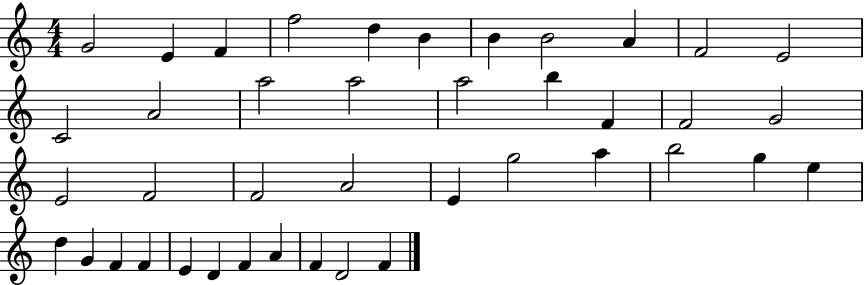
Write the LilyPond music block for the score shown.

{
  \clef treble
  \numericTimeSignature
  \time 4/4
  \key c \major
  g'2 e'4 f'4 | f''2 d''4 b'4 | b'4 b'2 a'4 | f'2 e'2 | \break c'2 a'2 | a''2 a''2 | a''2 b''4 f'4 | f'2 g'2 | \break e'2 f'2 | f'2 a'2 | e'4 g''2 a''4 | b''2 g''4 e''4 | \break d''4 g'4 f'4 f'4 | e'4 d'4 f'4 a'4 | f'4 d'2 f'4 | \bar "|."
}